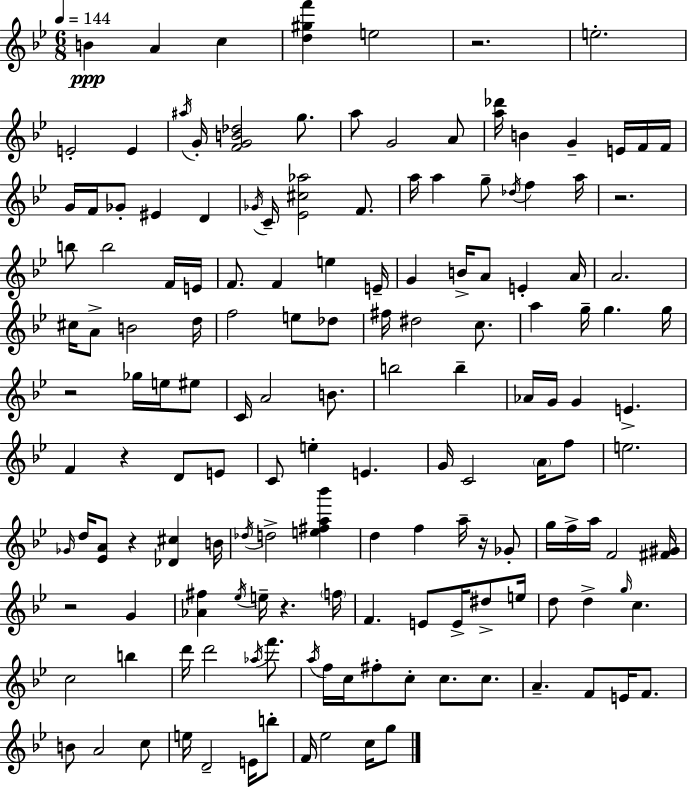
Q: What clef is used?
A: treble